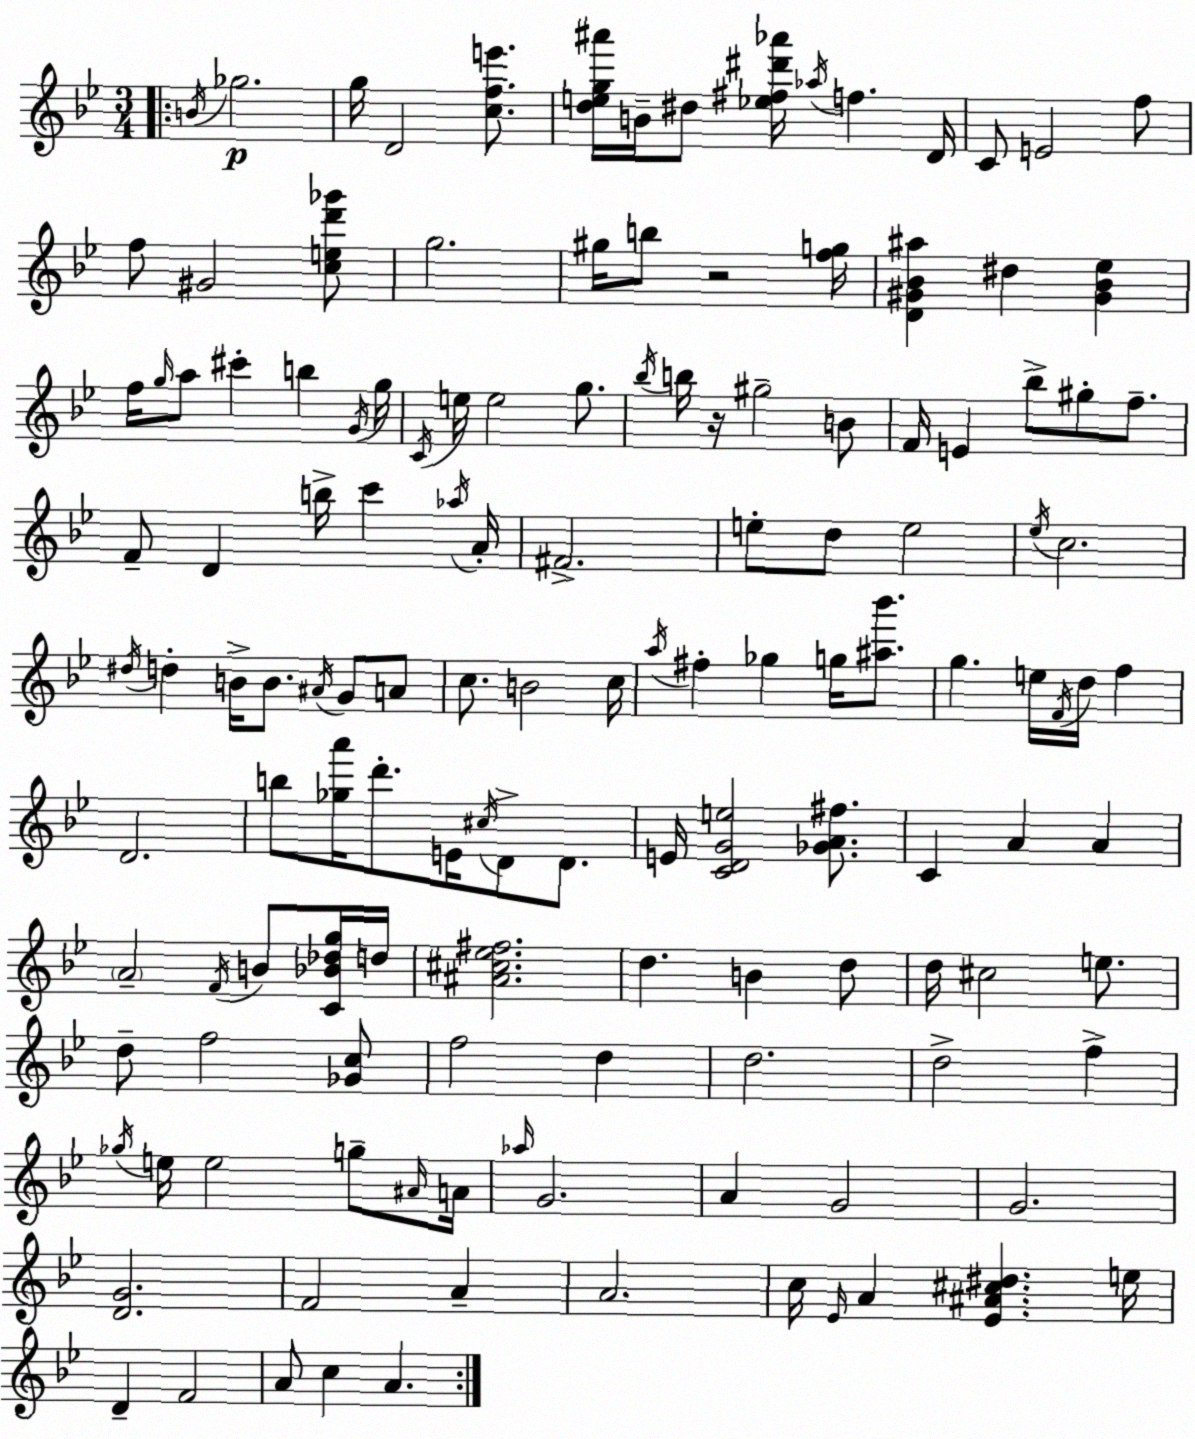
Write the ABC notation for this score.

X:1
T:
M:3/4
L:1/8
K:Bb
|: {/=B/2} !p!_g6 | g/2 D4 [cf=e']3/2 | [d=eg^a']/2 !tenuto!=B/2 ^d [_e^f^d'_a']/2 {/_a/2} =f3 =D/2 | C =E4 f |
f ^G4 [c=ed'_g'] | g6 | ^g/2 =b z4 [f=g]/2 | [D^GB^a]2 ^d2 [^GBe]2 |
f/2 {g/2} a .^c'2 =b2 {/G/2} g/2 | {/C/2} =e/2 =e4 g3/2 | {/b/2} =b/2 z/2 !tenuto!^g4 =B | F/2 =E2 !accent!b .^g !tenuto!f3/2 |
!tenuto!F D2 !accent!=b/2 c'2 {/_a/2} .=A/2 | !accent!^F6 | .=e d =e4 | {/e/2} c6 |
{/^d/2} .=d2 !accent!=B/2 =B3/2 {/^A/2} G =A | c3/2 =B4 c/2 | {/a/2} .^f2 _g2 =g/2 [^ab']3/2 | g3 =e/2 {/F/2} d/2 f2 |
D6 | =b [_ga']/2 .d'3/2 =E/2 {/^c/2} !accent!D D3/2 | =E/2 [CDG=e]4 [_GA^f]3/2 | C2 A2 A2 |
!tenuto!A4 {/F/2} =B [C_B_dg]/2 =d/2 | [^A^ce^f]6 | d3 =B2 d | d/2 ^c4 =e3/2 |
!tenuto!d f4 [_Gc] | f4 d2 | d6 | !accent!d4 !accent!f2 |
{/_g/2} =e/2 =e4 !tenuto!=g {^A/2} =A/2 | {_a/2} G6 | A2 G4 | G6 |
[DG]6 | F4 !tenuto!A2 | A6 | c/2 {E/2} A2 [E^A^c^d]3 =e/2 |
!tenuto!D2 F4 | A c2 A3 :|